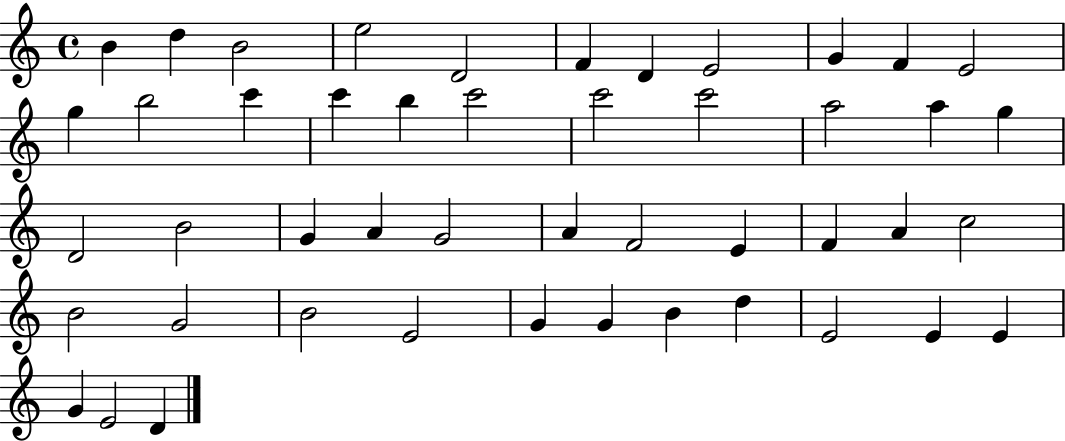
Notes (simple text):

B4/q D5/q B4/h E5/h D4/h F4/q D4/q E4/h G4/q F4/q E4/h G5/q B5/h C6/q C6/q B5/q C6/h C6/h C6/h A5/h A5/q G5/q D4/h B4/h G4/q A4/q G4/h A4/q F4/h E4/q F4/q A4/q C5/h B4/h G4/h B4/h E4/h G4/q G4/q B4/q D5/q E4/h E4/q E4/q G4/q E4/h D4/q